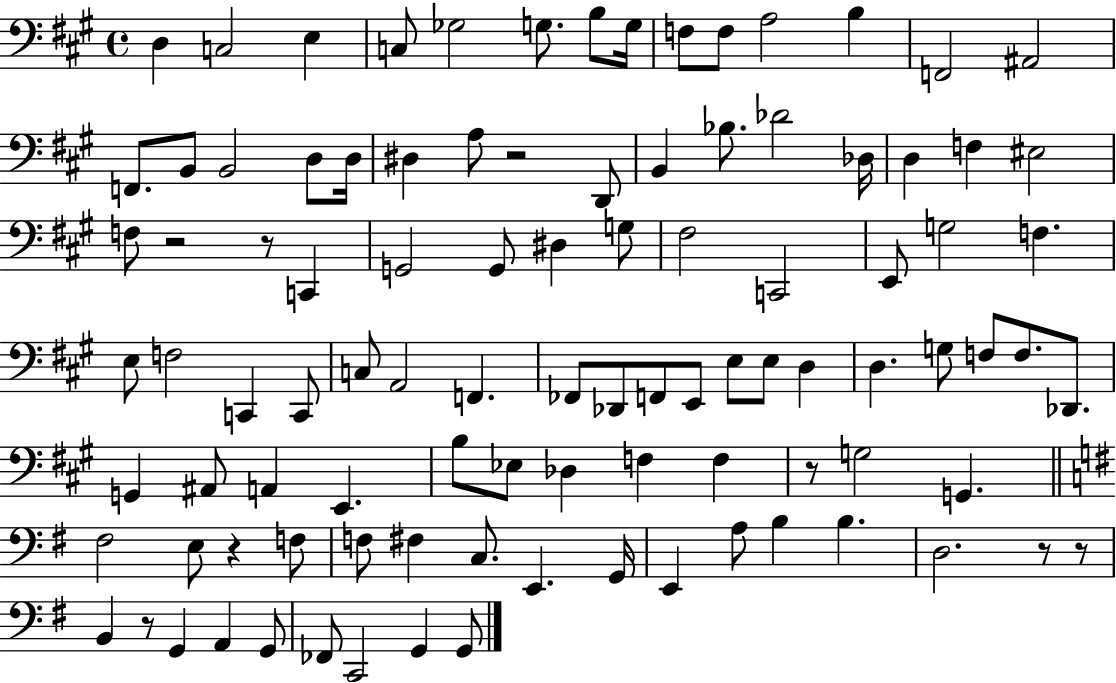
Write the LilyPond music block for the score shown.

{
  \clef bass
  \time 4/4
  \defaultTimeSignature
  \key a \major
  d4 c2 e4 | c8 ges2 g8. b8 g16 | f8 f8 a2 b4 | f,2 ais,2 | \break f,8. b,8 b,2 d8 d16 | dis4 a8 r2 d,8 | b,4 bes8. des'2 des16 | d4 f4 eis2 | \break f8 r2 r8 c,4 | g,2 g,8 dis4 g8 | fis2 c,2 | e,8 g2 f4. | \break e8 f2 c,4 c,8 | c8 a,2 f,4. | fes,8 des,8 f,8 e,8 e8 e8 d4 | d4. g8 f8 f8. des,8. | \break g,4 ais,8 a,4 e,4. | b8 ees8 des4 f4 f4 | r8 g2 g,4. | \bar "||" \break \key g \major fis2 e8 r4 f8 | f8 fis4 c8. e,4. g,16 | e,4 a8 b4 b4. | d2. r8 r8 | \break b,4 r8 g,4 a,4 g,8 | fes,8 c,2 g,4 g,8 | \bar "|."
}